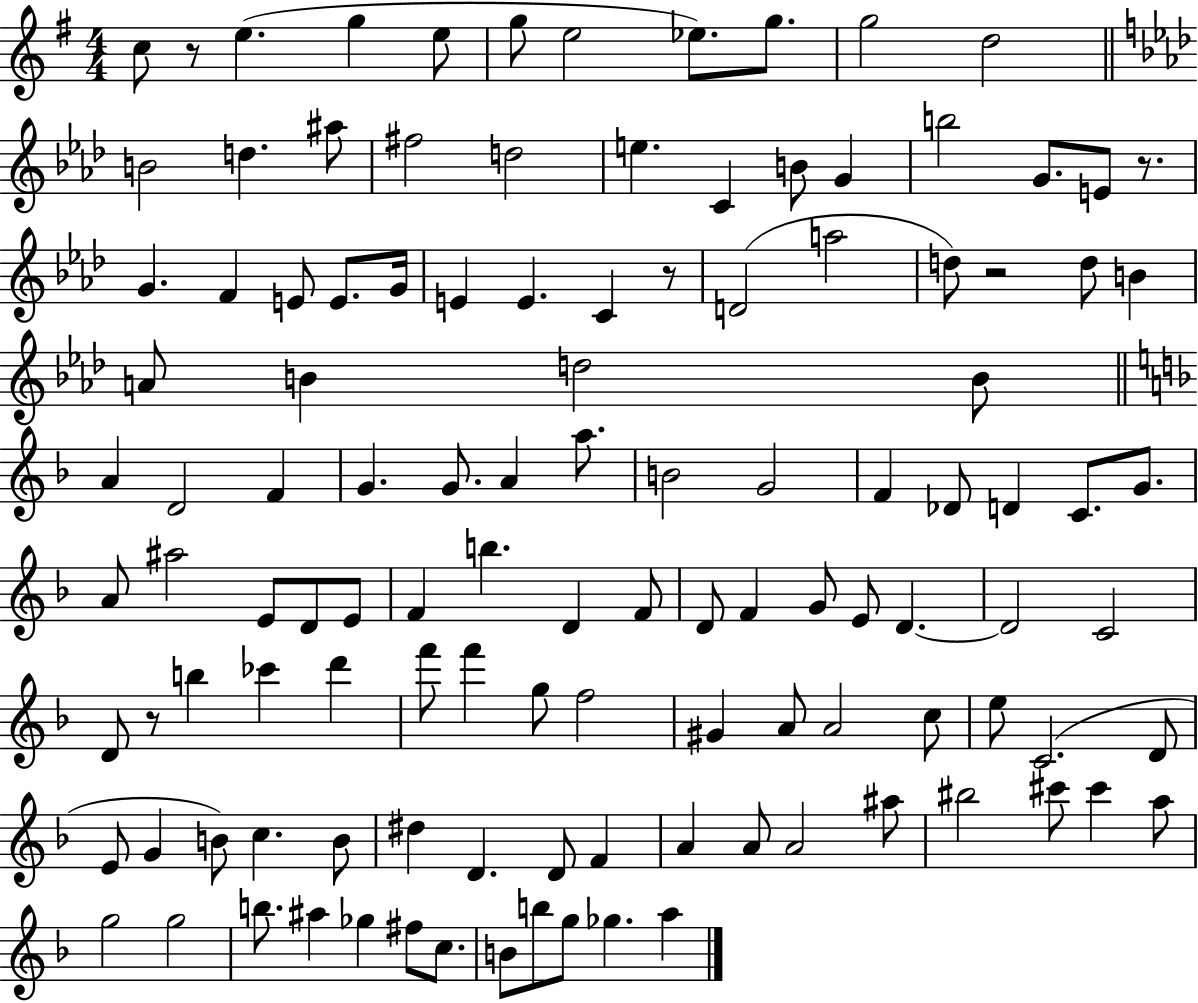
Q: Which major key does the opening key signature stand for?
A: G major